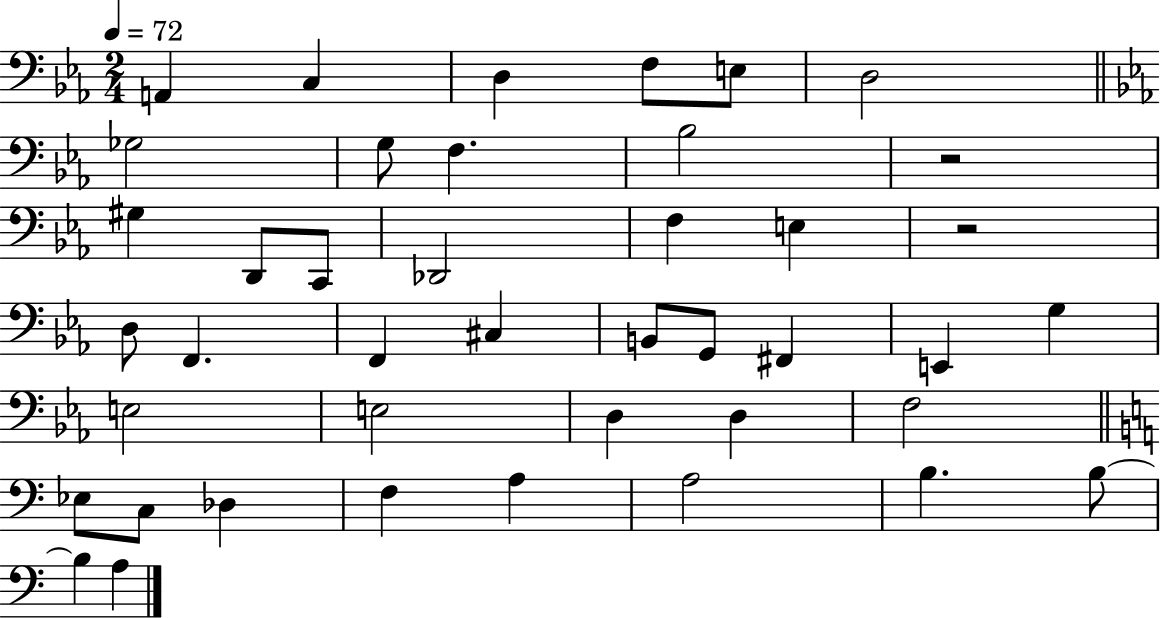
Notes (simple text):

A2/q C3/q D3/q F3/e E3/e D3/h Gb3/h G3/e F3/q. Bb3/h R/h G#3/q D2/e C2/e Db2/h F3/q E3/q R/h D3/e F2/q. F2/q C#3/q B2/e G2/e F#2/q E2/q G3/q E3/h E3/h D3/q D3/q F3/h Eb3/e C3/e Db3/q F3/q A3/q A3/h B3/q. B3/e B3/q A3/q